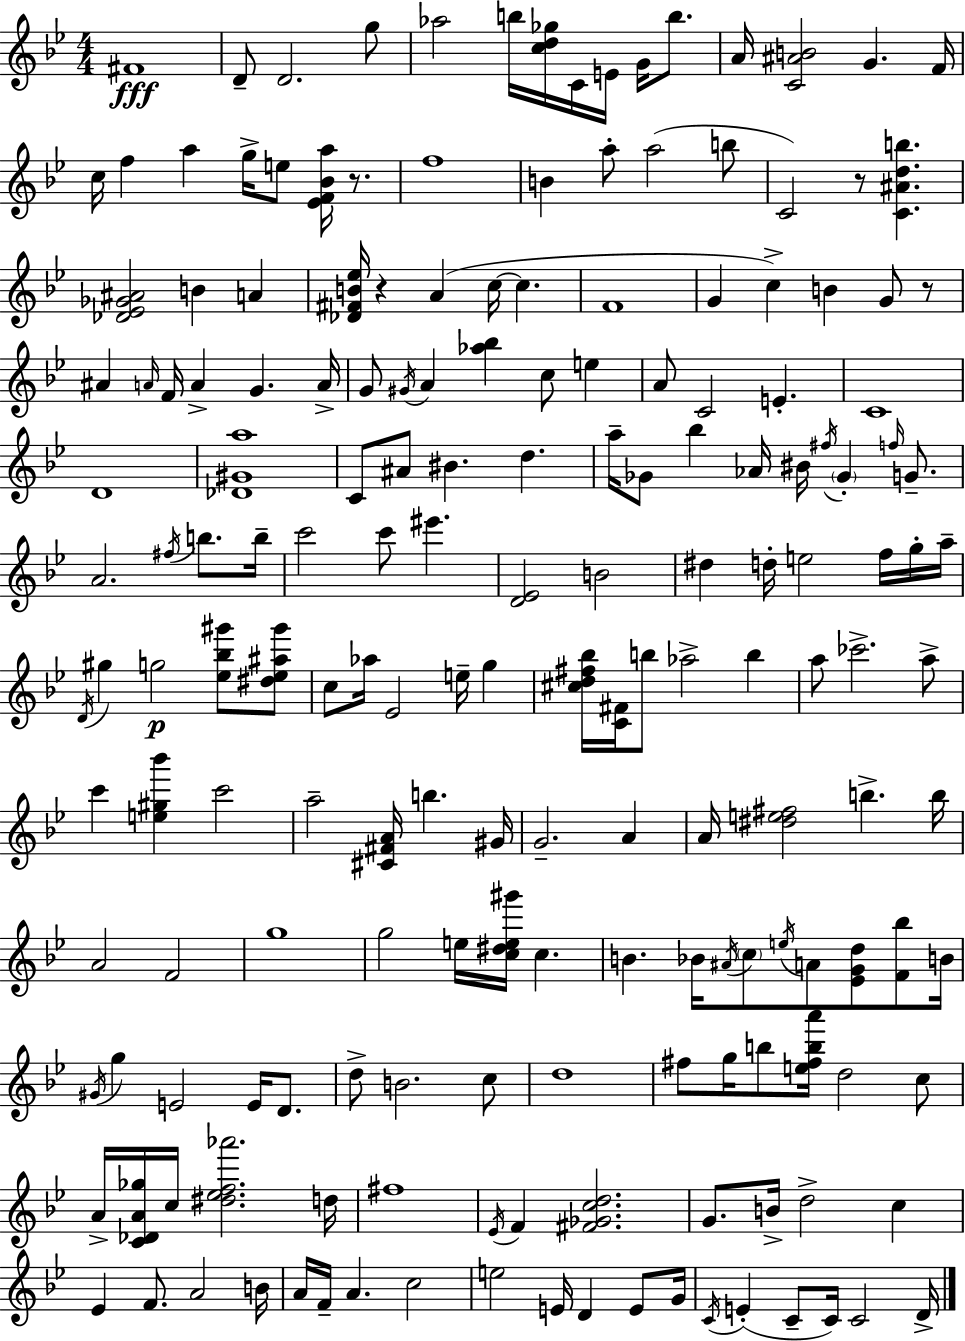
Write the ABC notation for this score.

X:1
T:
M:4/4
L:1/8
K:Gm
!fff!^F8 | !tenuto!D D6 g | _a4 =b/2 [cd_g]/2 C/2 =E/2 =G/2 =b3/2 | A/2 [C^A=B]4 G3 F/2 |
c/2 f2 a2 !accent!g/2 =e [_EFBa]/2 z3/2 | f8 | =B2 .a (a4 =b | C4) z [C^Ad=b]3 |
[_DE_G^A]4 =B2 =A2 | [_D^F=Be]/2 z2 (A2 c/2- c3 | F8 | G2 !accent!c2) =B2 G z |
^A2 {=A/2} F/2 !accent!=A2 G3 !accent!=A/2 | G {/^G/2} A2 [_ab]2 c =e2 | A C4 .=E3 | C8 |
D8 | [_D^Ga]8 | C ^A ^B3 d3 | !tenuto!a/2 _G b2 _A/2 ^B/2 {/^f/2} ._G2 {=f/2} !tenuto!=G3/2 |
A6 {/^f/2} =b3/2 !tenuto!=b/2 | c'4 c' ^e'3 | [DE]4 =B4 | ^d2 .=d/2 =e4 f/2 .g/2 !tenuto!a/2 |
{/D/2} ^g2 !p!=g4 [eb^g'] [^de^a^g'] | c _a/2 E4 !tenuto!=e/2 g2 | [^cd^fb]/2 [=C^F]/2 =b !accent!_a4 =b2 | a !accent!_c'6 !accent!a |
c'2 [=e^gb']2 c'4 | !tenuto!a4 [^C^FA]/2 =b3 ^G/2 | !tenuto!G6 A2 | A/2 [^d=e^f]4 !accent!=b3 =b/2 |
A4 F4 | g8 | g4 =e/2 [c^d=e^g']/2 c3 | =B3 _B/2 {/^A/2} c {/=e/2} =A [_EGd] [F_b] =B/2 |
{/^G/2} =g2 =E4 =E/2 D3/2 | !accent!d =B6 c | d8 | ^f g/2 =b [=e^f=ba']/2 d4 c |
!accent!A/2 [C_DA_g]/2 c/2 [^def_a']6 =d/2 | ^f8 | {/E/2} F2 [^F_Gcd]6 | G3/2 !accent!=B/2 !accent!d4 c2 |
E2 F3/2 A4 =B/2 | A/2 !tenuto!F/2 A3 c4 | =e4 =E/2 D2 =E G/2 | {/C/2} (.=E2 !tenuto!C C/2) C4 !accent!D/2 |]